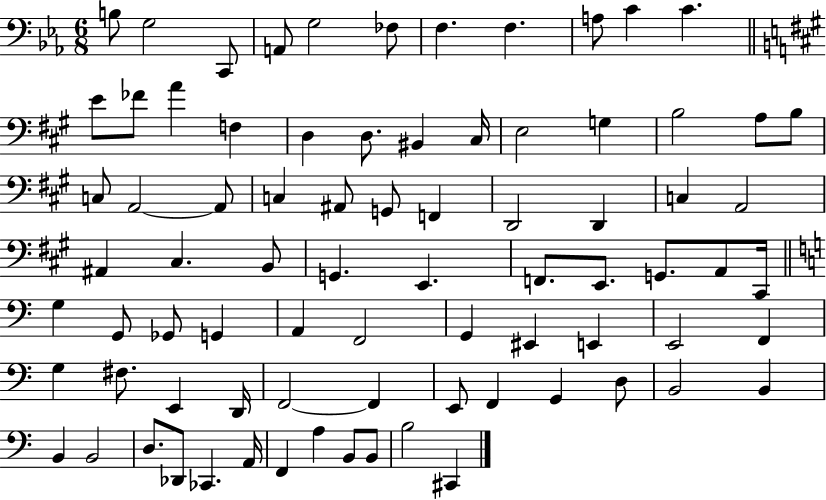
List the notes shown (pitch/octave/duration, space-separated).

B3/e G3/h C2/e A2/e G3/h Fb3/e F3/q. F3/q. A3/e C4/q C4/q. E4/e Fb4/e A4/q F3/q D3/q D3/e. B#2/q C#3/s E3/h G3/q B3/h A3/e B3/e C3/e A2/h A2/e C3/q A#2/e G2/e F2/q D2/h D2/q C3/q A2/h A#2/q C#3/q. B2/e G2/q. E2/q. F2/e. E2/e. G2/e. A2/e C#2/s G3/q G2/e Gb2/e G2/q A2/q F2/h G2/q E#2/q E2/q E2/h F2/q G3/q F#3/e. E2/q D2/s F2/h F2/q E2/e F2/q G2/q D3/e B2/h B2/q B2/q B2/h D3/e. Db2/e Cb2/q. A2/s F2/q A3/q B2/e B2/e B3/h C#2/q